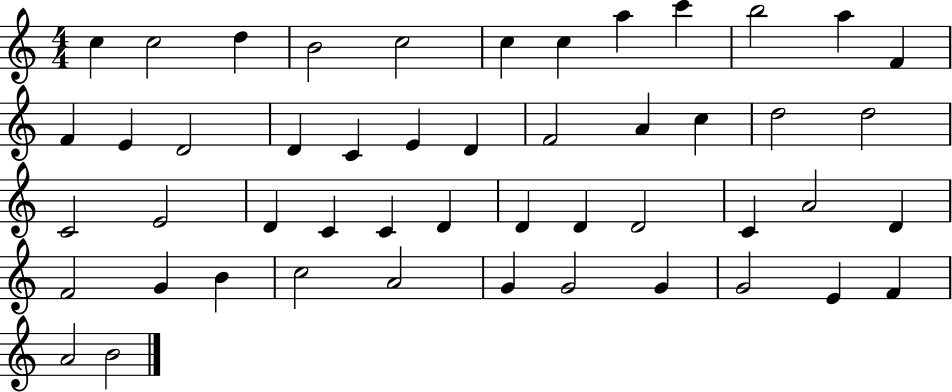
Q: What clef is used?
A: treble